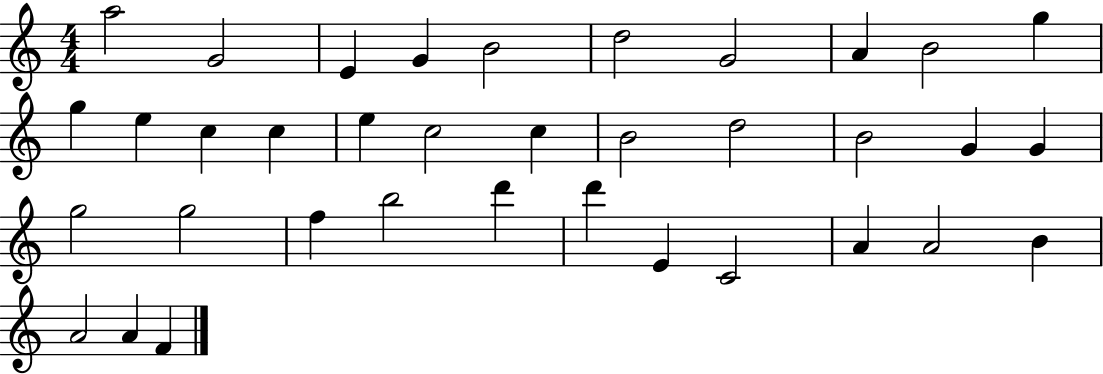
A5/h G4/h E4/q G4/q B4/h D5/h G4/h A4/q B4/h G5/q G5/q E5/q C5/q C5/q E5/q C5/h C5/q B4/h D5/h B4/h G4/q G4/q G5/h G5/h F5/q B5/h D6/q D6/q E4/q C4/h A4/q A4/h B4/q A4/h A4/q F4/q